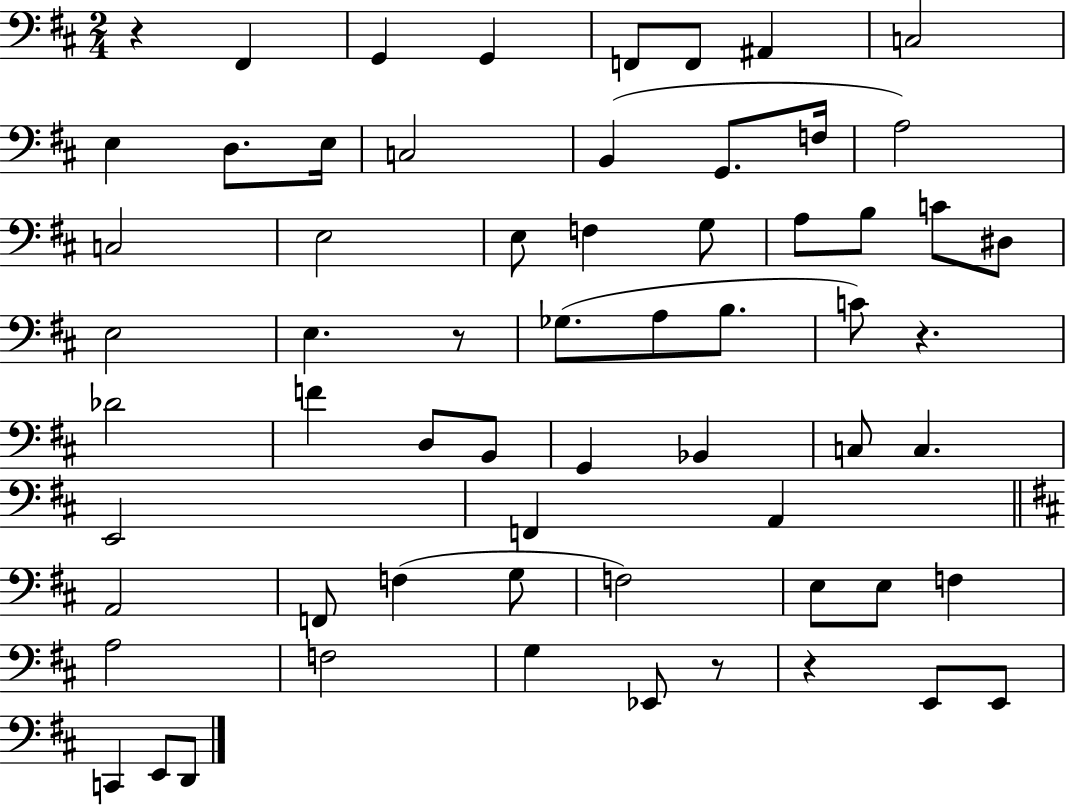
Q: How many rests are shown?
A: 5